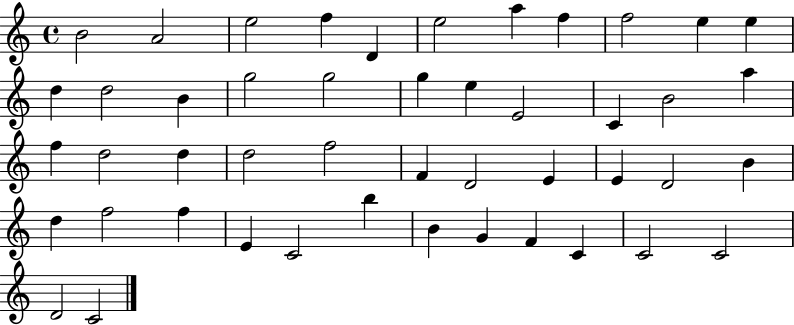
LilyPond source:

{
  \clef treble
  \time 4/4
  \defaultTimeSignature
  \key c \major
  b'2 a'2 | e''2 f''4 d'4 | e''2 a''4 f''4 | f''2 e''4 e''4 | \break d''4 d''2 b'4 | g''2 g''2 | g''4 e''4 e'2 | c'4 b'2 a''4 | \break f''4 d''2 d''4 | d''2 f''2 | f'4 d'2 e'4 | e'4 d'2 b'4 | \break d''4 f''2 f''4 | e'4 c'2 b''4 | b'4 g'4 f'4 c'4 | c'2 c'2 | \break d'2 c'2 | \bar "|."
}